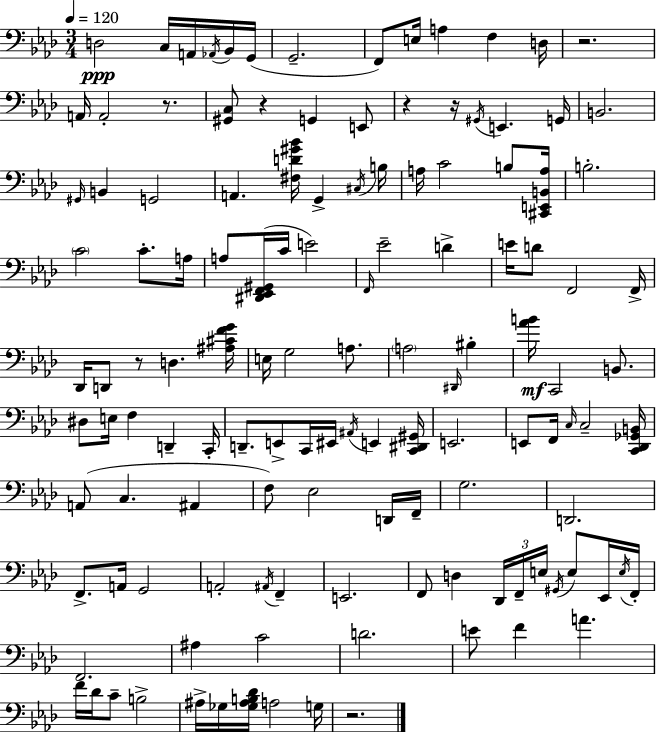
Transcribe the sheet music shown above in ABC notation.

X:1
T:
M:3/4
L:1/8
Q:1/4=120
K:Fm clef=bass
!ppp!=D,4 C,/2 =A,,/2 {/_A,,/2} B,,/2 (G,,/2 | !tenuto!G,,6 | F,,) =E,/2 =A,2 F,2 =D,/2 | z6 |
=A,,/2 .=A,,4 z3/2 | [^G,,C,] z2 =G,,2 =E,, | z2 z/2 {/^G,,/2} =E,,3 =G,,/2 | =B,,6 |
{^G,,/2} =B,,2 =G,,4 | =A,,3 [^F,=D^GB]/2 !accent!=G,,2 {/^C,/2} =B,/2 | =A,/2 C4 =B, [^C,,=E,,=B,,=A,]/2 | .=B,6 |
C4 .C3/2 =A,/2 | =A, ([^D,,E,,F,,^G,,]/2 C/2 =E4) | {F,,/2} !tenuto!E4 !accent!=D2 | =E/2 =D F,,4 !accent!F,,/2 |
D,,/2 =D,, z =D,3 [^A,^CFG]/2 | =E,/2 G,4 =A,3/2 | =A,4 {^D,,/2} .^B,2 | !mf![A=B]/2 C,,4 =B,,3/2 |
^D, =E,/2 F,2 !tenuto!=D,,2 .C,,/2 | !tenuto!=D,,3/2 !accent!=E,, C,,/2 ^E,,/2 {/^A,,/2} =E,,2 [C,,^D,,^G,,]/2 | =E,,6 | =E,, F,,/2 {C,/2} !tenuto!C,4 [C,,D,,_G,,=B,,]/2 |
(=A,, C,3 ^A,,2 | F,) E,4 =D,,/2 !tenuto!F,,/2 | G,6 | =D,,6 |
!accent!F,,3/2 =A,,/2 G,,4 | .=A,,4 {/^A,,/2} !tenuto!F,,2 | =E,,6 | F,, =D,2 (3_D,,/2 !tenuto!F,,/2 =E,/2 {/^G,,/2} =E, _E,,/2 {/=E,/2} .F,,/2 |
F,,6 | ^A,2 C4 | =D6 | =E F2 =A3 |
F/2 D/2 !tenuto!C !accent!=B,4 | !accent!^A,/2 _G,/2 [_G,^A,=B,D]/2 =A,4 =G,/2 | z6 |]